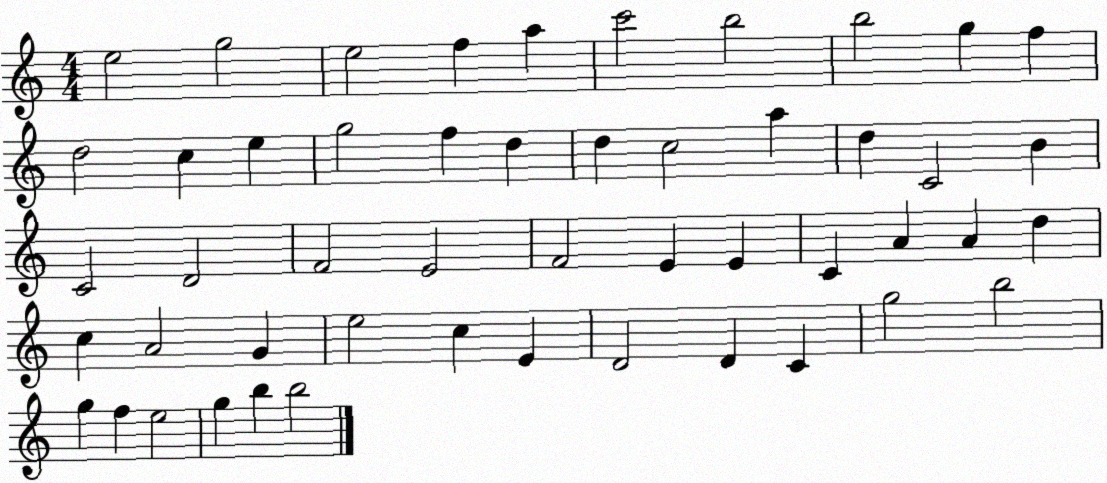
X:1
T:
M:4/4
L:1/8
K:C
e4 g4 | e4 f2 a2 | c'4 b4 | b4 g2 f2 |
d4 c2 e2 | g4 f2 d2 | d2 c4 a2 | d2 C4 B2 |
C4 D4 | F4 E4 | F4 E2 E2 | C2 A2 A2 d2 |
c2 A4 G2 | e4 c2 E2 | D4 D2 C2 | g4 b4 |
g2 f2 e4 | g2 b2 b4 |]